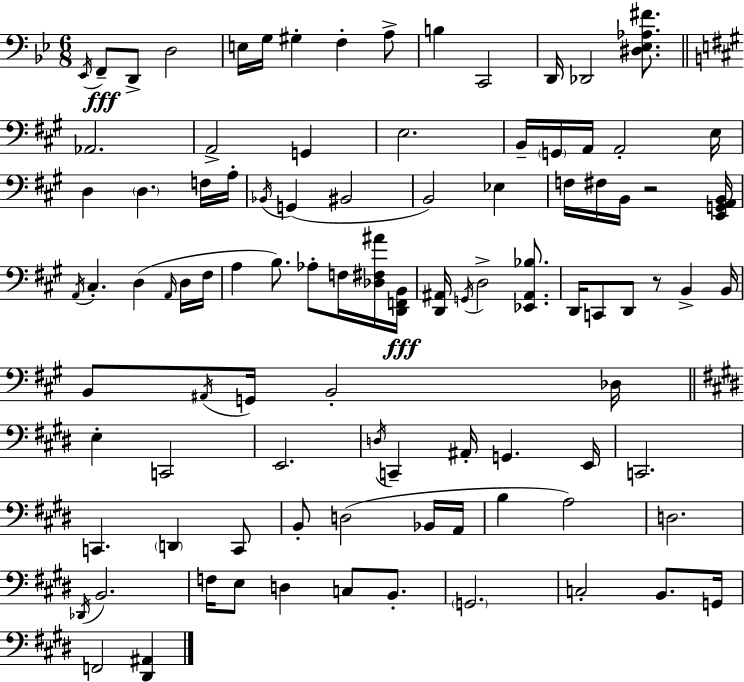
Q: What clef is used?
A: bass